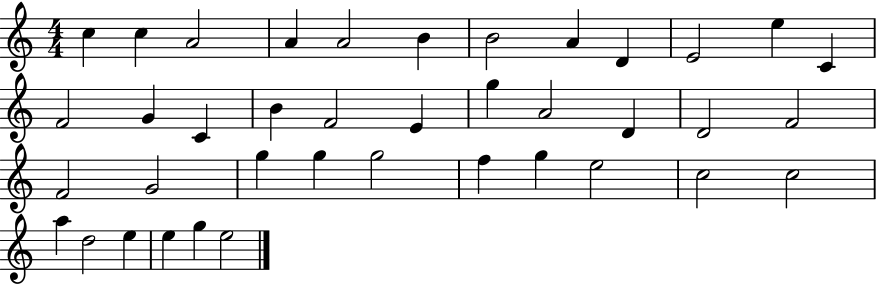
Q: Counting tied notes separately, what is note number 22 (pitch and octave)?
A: D4